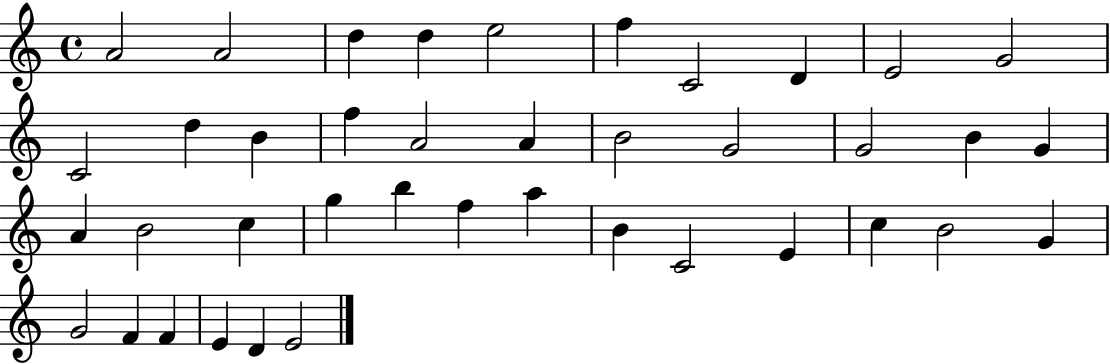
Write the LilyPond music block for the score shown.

{
  \clef treble
  \time 4/4
  \defaultTimeSignature
  \key c \major
  a'2 a'2 | d''4 d''4 e''2 | f''4 c'2 d'4 | e'2 g'2 | \break c'2 d''4 b'4 | f''4 a'2 a'4 | b'2 g'2 | g'2 b'4 g'4 | \break a'4 b'2 c''4 | g''4 b''4 f''4 a''4 | b'4 c'2 e'4 | c''4 b'2 g'4 | \break g'2 f'4 f'4 | e'4 d'4 e'2 | \bar "|."
}